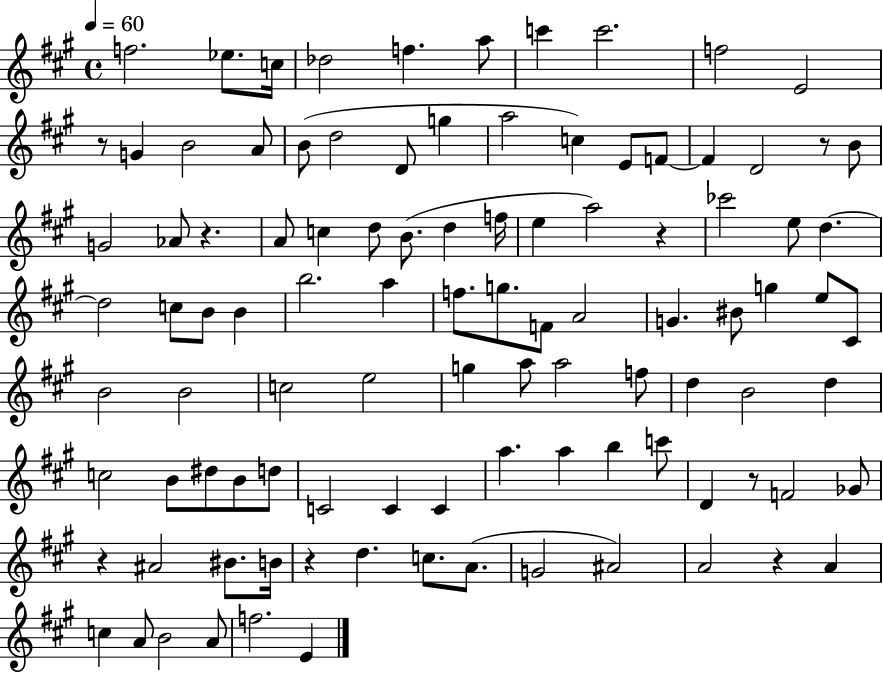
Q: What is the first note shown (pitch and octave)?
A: F5